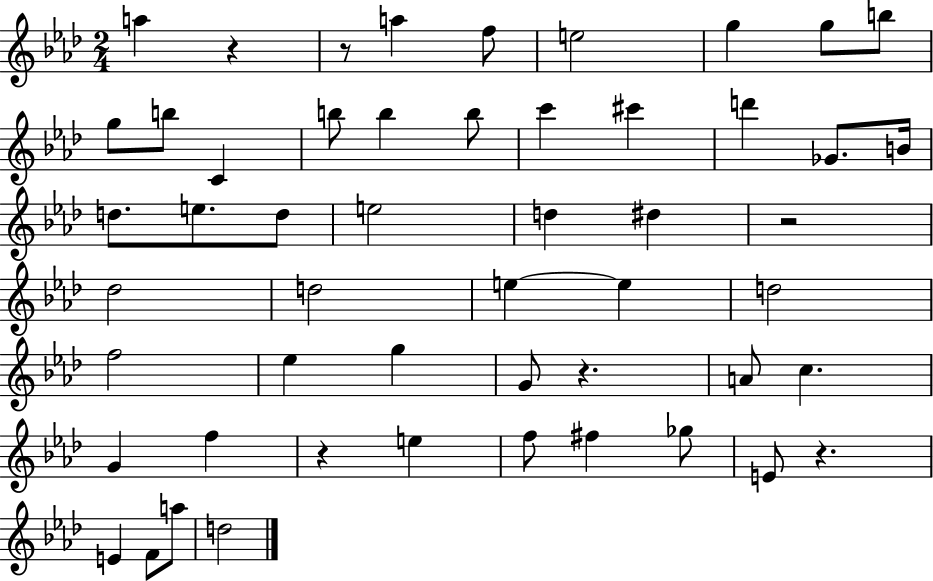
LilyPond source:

{
  \clef treble
  \numericTimeSignature
  \time 2/4
  \key aes \major
  a''4 r4 | r8 a''4 f''8 | e''2 | g''4 g''8 b''8 | \break g''8 b''8 c'4 | b''8 b''4 b''8 | c'''4 cis'''4 | d'''4 ges'8. b'16 | \break d''8. e''8. d''8 | e''2 | d''4 dis''4 | r2 | \break des''2 | d''2 | e''4~ e''4 | d''2 | \break f''2 | ees''4 g''4 | g'8 r4. | a'8 c''4. | \break g'4 f''4 | r4 e''4 | f''8 fis''4 ges''8 | e'8 r4. | \break e'4 f'8 a''8 | d''2 | \bar "|."
}